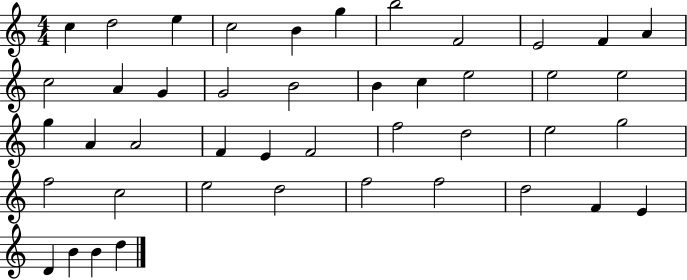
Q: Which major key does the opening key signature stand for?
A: C major